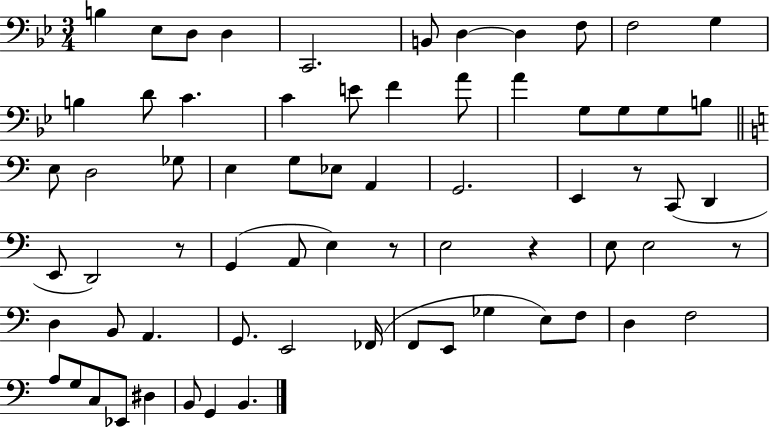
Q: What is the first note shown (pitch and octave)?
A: B3